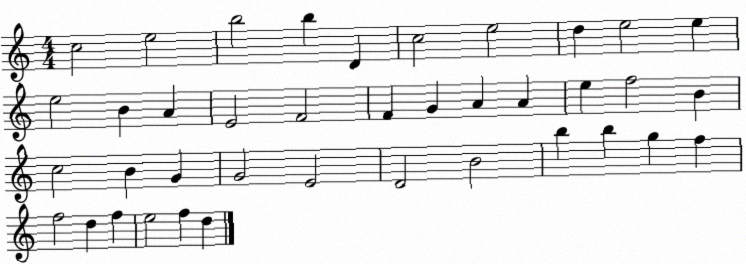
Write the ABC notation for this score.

X:1
T:
M:4/4
L:1/8
K:C
c4 e4 | b4 b2 D2 | c4 e4 | d2 e4 e2 |
e4 B2 A2 | E4 F4 | F2 G2 A2 A2 | e2 f4 B2 |
c4 B2 G2 | G4 E4 | D4 B4 | b2 b2 g2 f2 |
f4 d2 f2 | e4 f2 d2 |]